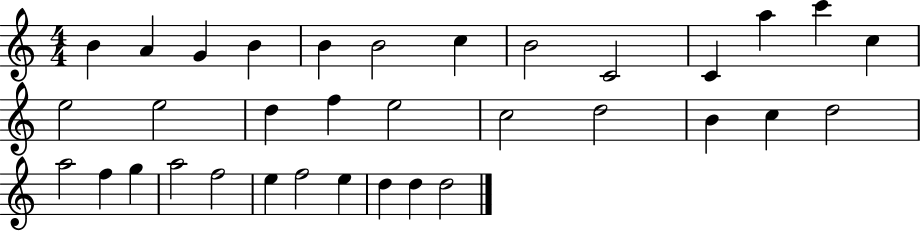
B4/q A4/q G4/q B4/q B4/q B4/h C5/q B4/h C4/h C4/q A5/q C6/q C5/q E5/h E5/h D5/q F5/q E5/h C5/h D5/h B4/q C5/q D5/h A5/h F5/q G5/q A5/h F5/h E5/q F5/h E5/q D5/q D5/q D5/h